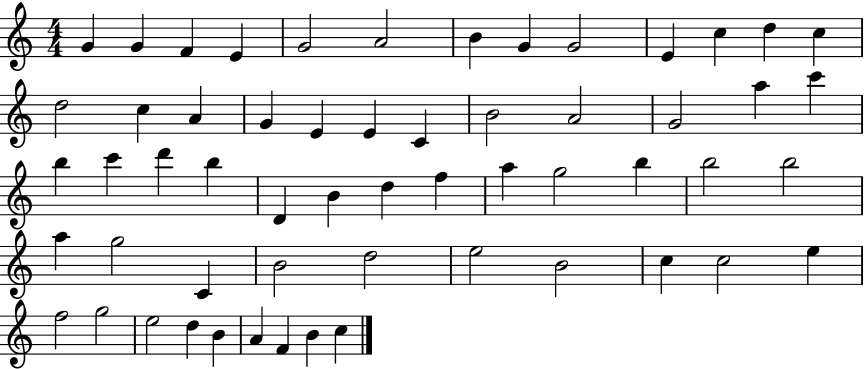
{
  \clef treble
  \numericTimeSignature
  \time 4/4
  \key c \major
  g'4 g'4 f'4 e'4 | g'2 a'2 | b'4 g'4 g'2 | e'4 c''4 d''4 c''4 | \break d''2 c''4 a'4 | g'4 e'4 e'4 c'4 | b'2 a'2 | g'2 a''4 c'''4 | \break b''4 c'''4 d'''4 b''4 | d'4 b'4 d''4 f''4 | a''4 g''2 b''4 | b''2 b''2 | \break a''4 g''2 c'4 | b'2 d''2 | e''2 b'2 | c''4 c''2 e''4 | \break f''2 g''2 | e''2 d''4 b'4 | a'4 f'4 b'4 c''4 | \bar "|."
}